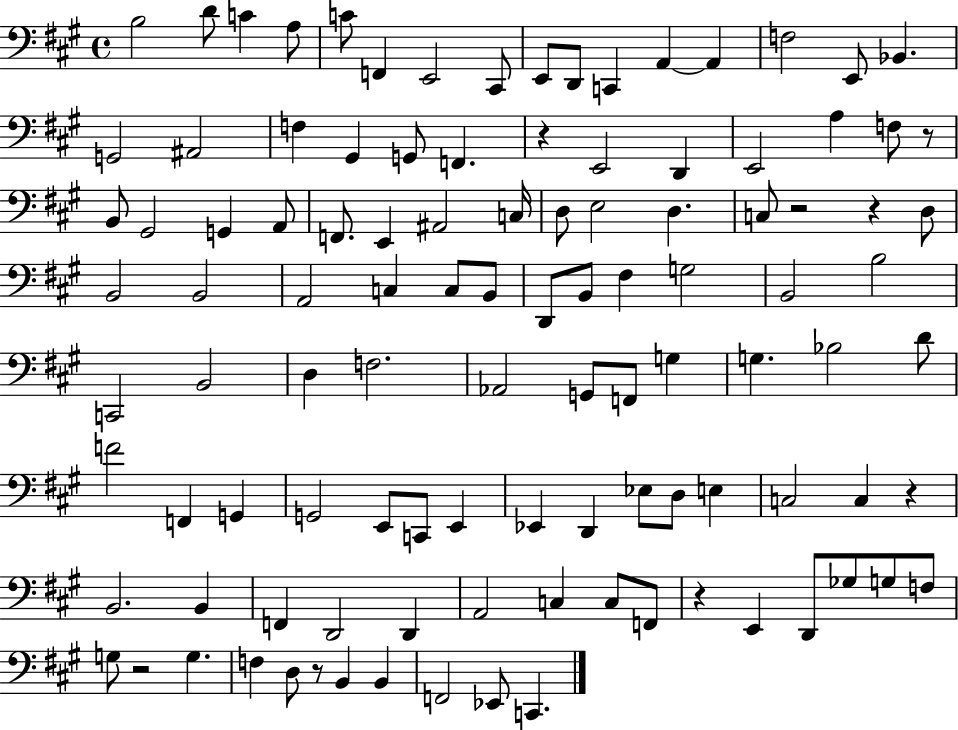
B3/h D4/e C4/q A3/e C4/e F2/q E2/h C#2/e E2/e D2/e C2/q A2/q A2/q F3/h E2/e Bb2/q. G2/h A#2/h F3/q G#2/q G2/e F2/q. R/q E2/h D2/q E2/h A3/q F3/e R/e B2/e G#2/h G2/q A2/e F2/e. E2/q A#2/h C3/s D3/e E3/h D3/q. C3/e R/h R/q D3/e B2/h B2/h A2/h C3/q C3/e B2/e D2/e B2/e F#3/q G3/h B2/h B3/h C2/h B2/h D3/q F3/h. Ab2/h G2/e F2/e G3/q G3/q. Bb3/h D4/e F4/h F2/q G2/q G2/h E2/e C2/e E2/q Eb2/q D2/q Eb3/e D3/e E3/q C3/h C3/q R/q B2/h. B2/q F2/q D2/h D2/q A2/h C3/q C3/e F2/e R/q E2/q D2/e Gb3/e G3/e F3/e G3/e R/h G3/q. F3/q D3/e R/e B2/q B2/q F2/h Eb2/e C2/q.